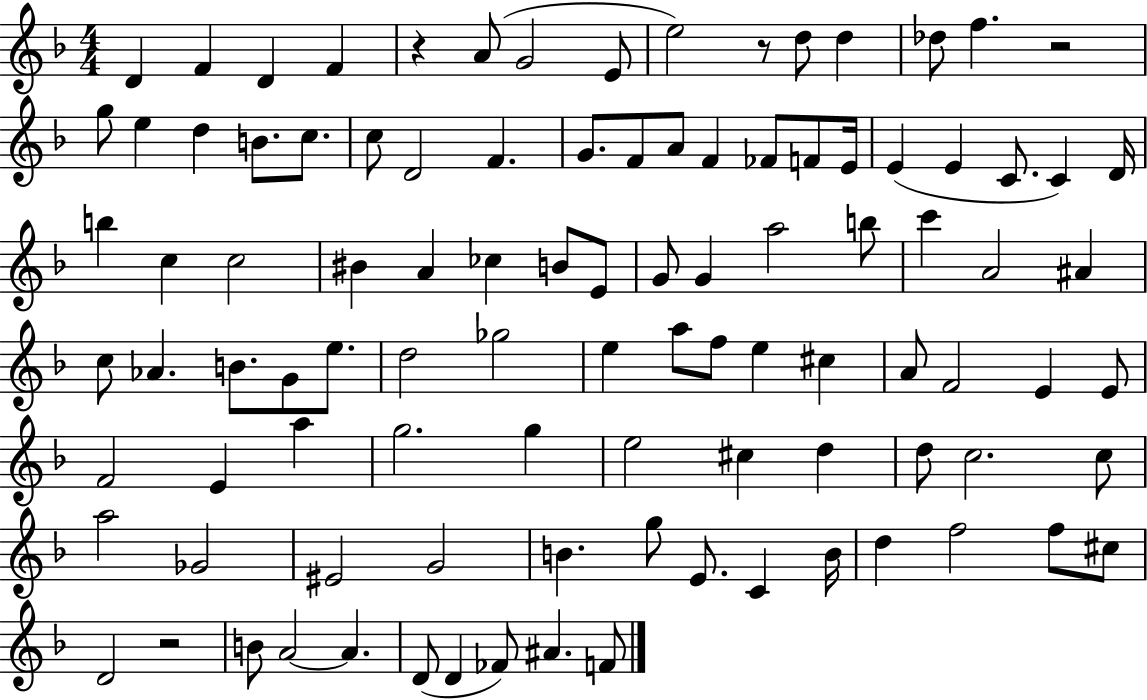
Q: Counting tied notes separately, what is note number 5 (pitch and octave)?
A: A4